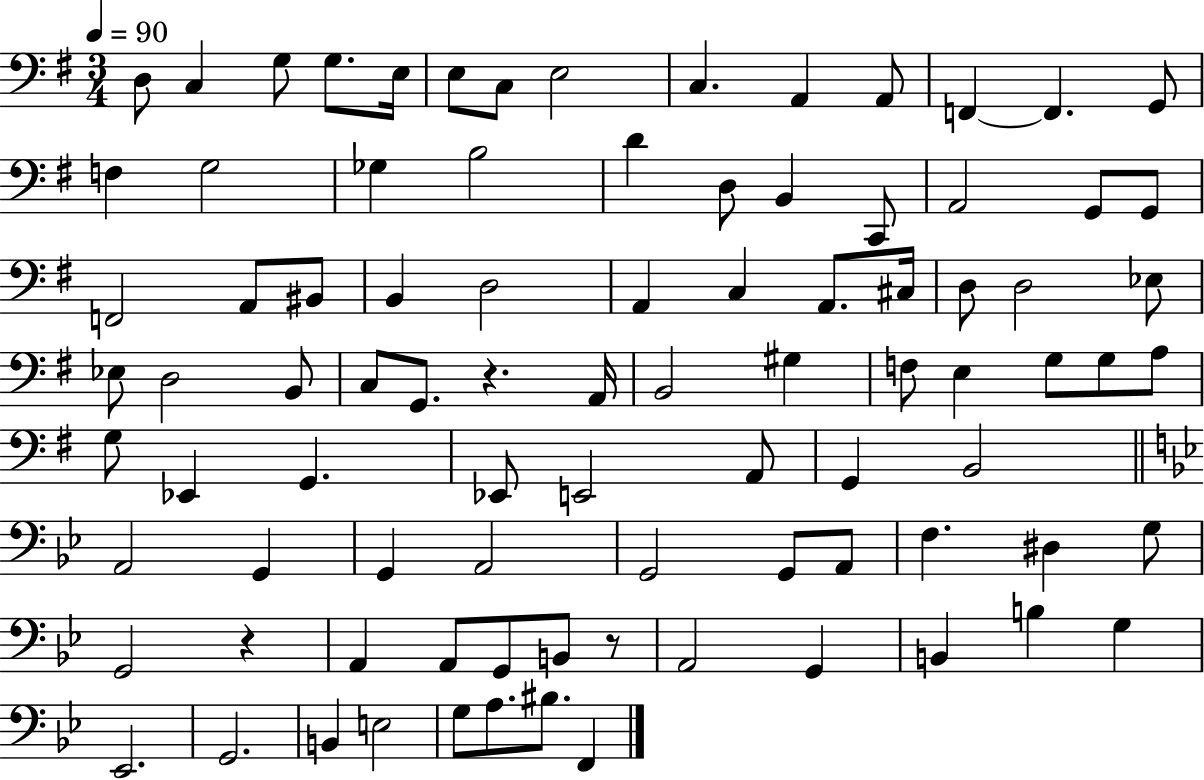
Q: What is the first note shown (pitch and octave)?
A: D3